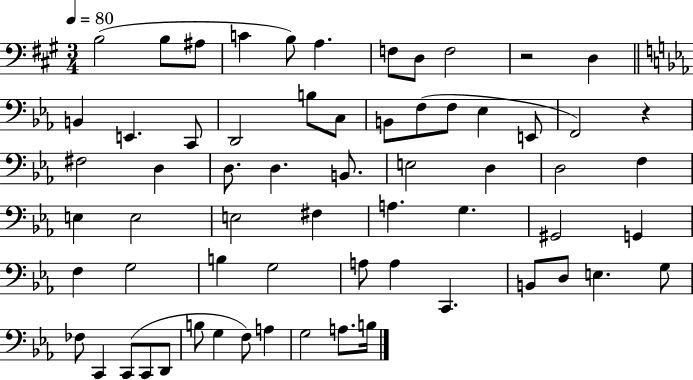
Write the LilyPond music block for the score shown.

{
  \clef bass
  \numericTimeSignature
  \time 3/4
  \key a \major
  \tempo 4 = 80
  b2( b8 ais8 | c'4 b8) a4. | f8 d8 f2 | r2 d4 | \break \bar "||" \break \key ees \major b,4 e,4. c,8 | d,2 b8 c8 | b,8 f8( f8 ees4 e,8 | f,2) r4 | \break fis2 d4 | d8. d4. b,8. | e2 d4 | d2 f4 | \break e4 e2 | e2 fis4 | a4. g4. | gis,2 g,4 | \break f4 g2 | b4 g2 | a8 a4 c,4. | b,8 d8 e4. g8 | \break fes8 c,4 c,8( c,8 d,8 | b8 g4 f8) a4 | g2 a8. b16 | \bar "|."
}